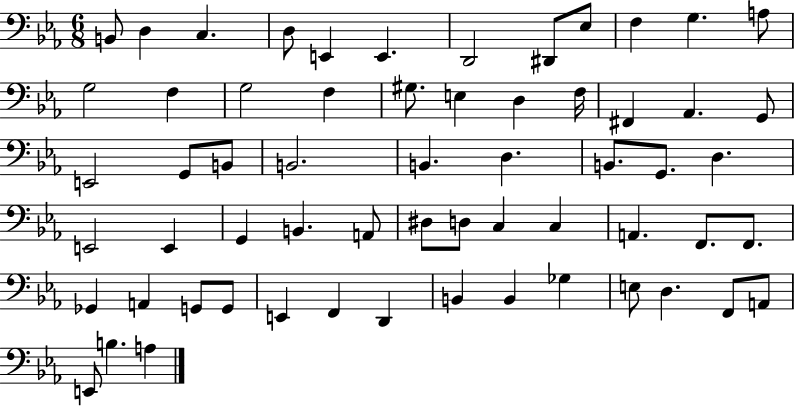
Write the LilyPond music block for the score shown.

{
  \clef bass
  \numericTimeSignature
  \time 6/8
  \key ees \major
  b,8 d4 c4. | d8 e,4 e,4. | d,2 dis,8 ees8 | f4 g4. a8 | \break g2 f4 | g2 f4 | gis8. e4 d4 f16 | fis,4 aes,4. g,8 | \break e,2 g,8 b,8 | b,2. | b,4. d4. | b,8. g,8. d4. | \break e,2 e,4 | g,4 b,4. a,8 | dis8 d8 c4 c4 | a,4. f,8. f,8. | \break ges,4 a,4 g,8 g,8 | e,4 f,4 d,4 | b,4 b,4 ges4 | e8 d4. f,8 a,8 | \break e,8 b4. a4 | \bar "|."
}